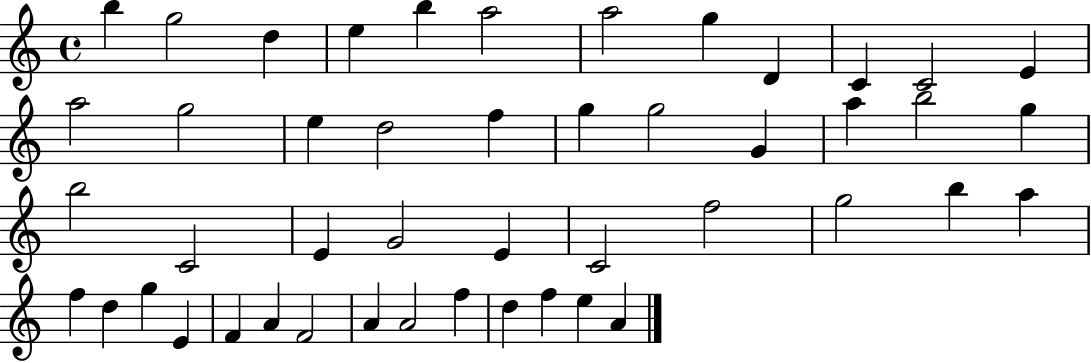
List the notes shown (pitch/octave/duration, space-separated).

B5/q G5/h D5/q E5/q B5/q A5/h A5/h G5/q D4/q C4/q C4/h E4/q A5/h G5/h E5/q D5/h F5/q G5/q G5/h G4/q A5/q B5/h G5/q B5/h C4/h E4/q G4/h E4/q C4/h F5/h G5/h B5/q A5/q F5/q D5/q G5/q E4/q F4/q A4/q F4/h A4/q A4/h F5/q D5/q F5/q E5/q A4/q